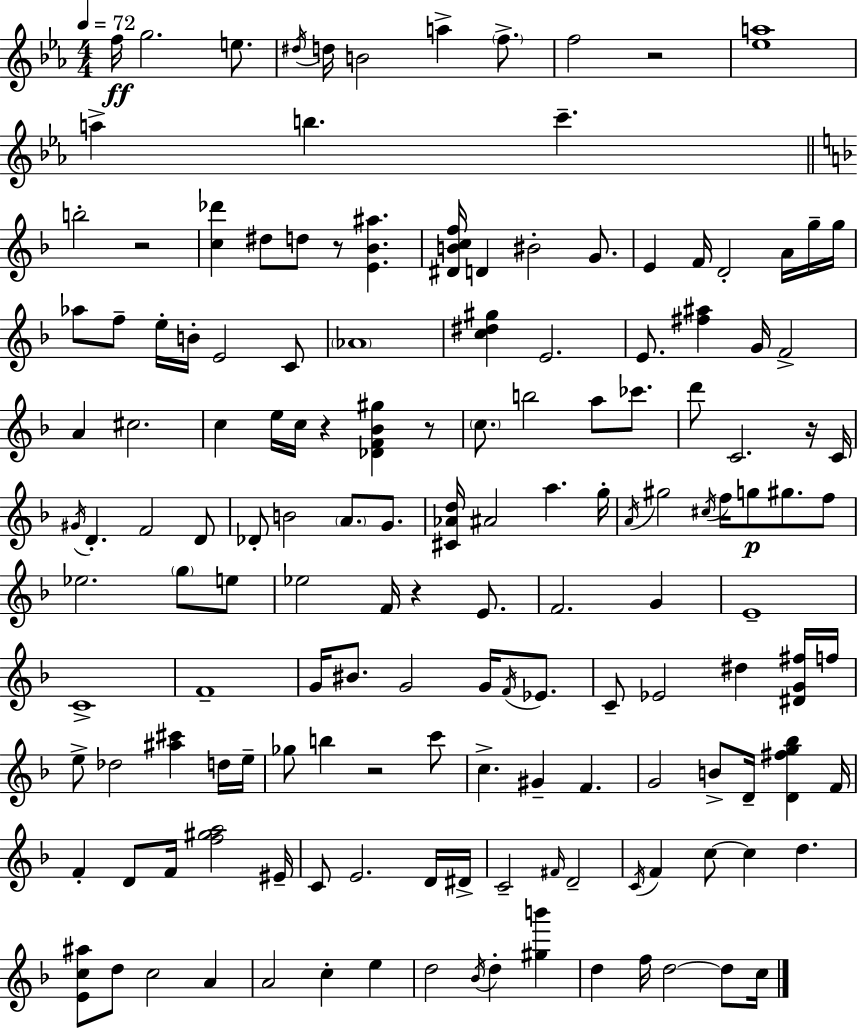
F5/s G5/h. E5/e. {D#5/s} D5/s B4/h A5/q F5/e. F5/h R/h [Eb5,A5]/w A5/q B5/q. C6/q. B5/h R/h [C5,Db6]/q D#5/e D5/e R/e [E4,Bb4,A#5]/q. [D#4,B4,C5,F5]/s D4/q B#4/h G4/e. E4/q F4/s D4/h A4/s G5/s G5/s Ab5/e F5/e E5/s B4/s E4/h C4/e Ab4/w [C5,D#5,G#5]/q E4/h. E4/e. [F#5,A#5]/q G4/s F4/h A4/q C#5/h. C5/q E5/s C5/s R/q [Db4,F4,Bb4,G#5]/q R/e C5/e. B5/h A5/e Cb6/e. D6/e C4/h. R/s C4/s {G#4/s} D4/q. F4/h D4/e Db4/e B4/h A4/e. G4/e. [C#4,Ab4,D5]/s A#4/h A5/q. G5/s {A4/s} G#5/h {C#5/s} F5/s G5/e G#5/e. F5/e Eb5/h. G5/e E5/e Eb5/h F4/s R/q E4/e. F4/h. G4/q E4/w C4/w F4/w G4/s B#4/e. G4/h G4/s {F4/s} Eb4/e. C4/e Eb4/h D#5/q [D#4,G4,F#5]/s F5/s E5/e Db5/h [A#5,C#6]/q D5/s E5/s Gb5/e B5/q R/h C6/e C5/q. G#4/q F4/q. G4/h B4/e D4/s [D4,F#5,G5,Bb5]/q F4/s F4/q D4/e F4/s [F5,G#5,A5]/h E#4/s C4/e E4/h. D4/s D#4/s C4/h {F#4/s} D4/h {C4/s} F4/q C5/e C5/q D5/q. [E4,C5,A#5]/e D5/e C5/h A4/q A4/h C5/q E5/q D5/h {Bb4/s} D5/q [G#5,B6]/q D5/q F5/s D5/h D5/e C5/s